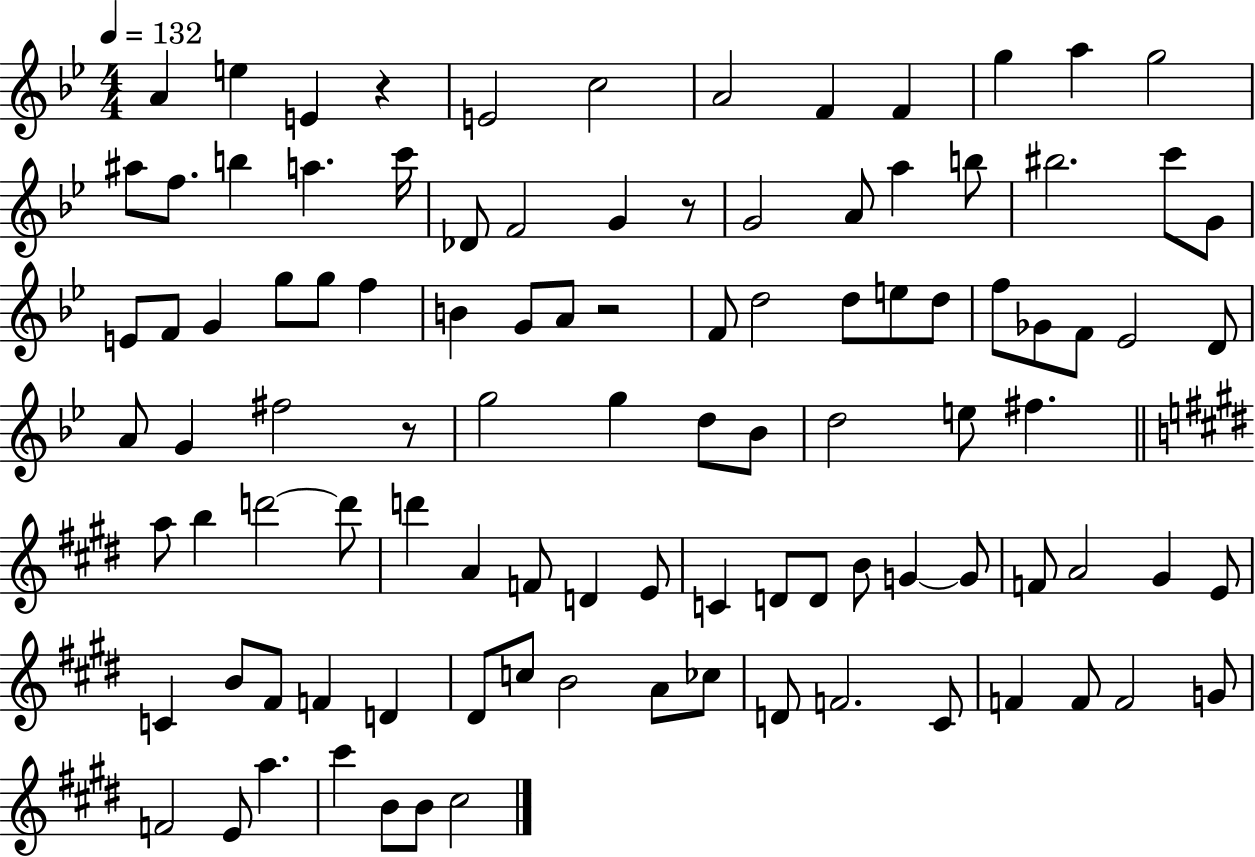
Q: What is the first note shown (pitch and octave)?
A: A4